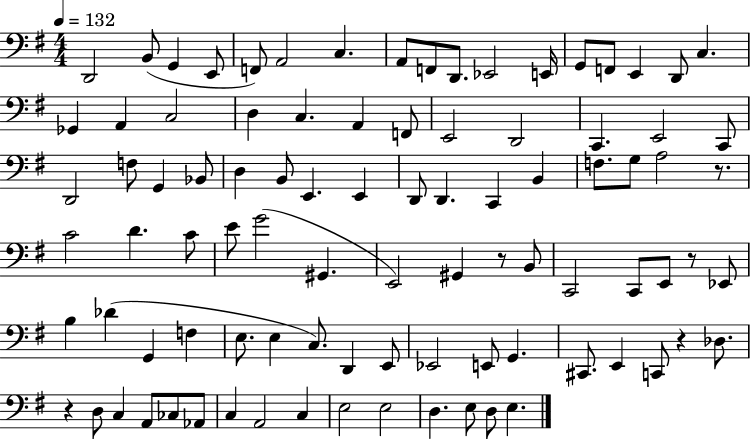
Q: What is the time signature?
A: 4/4